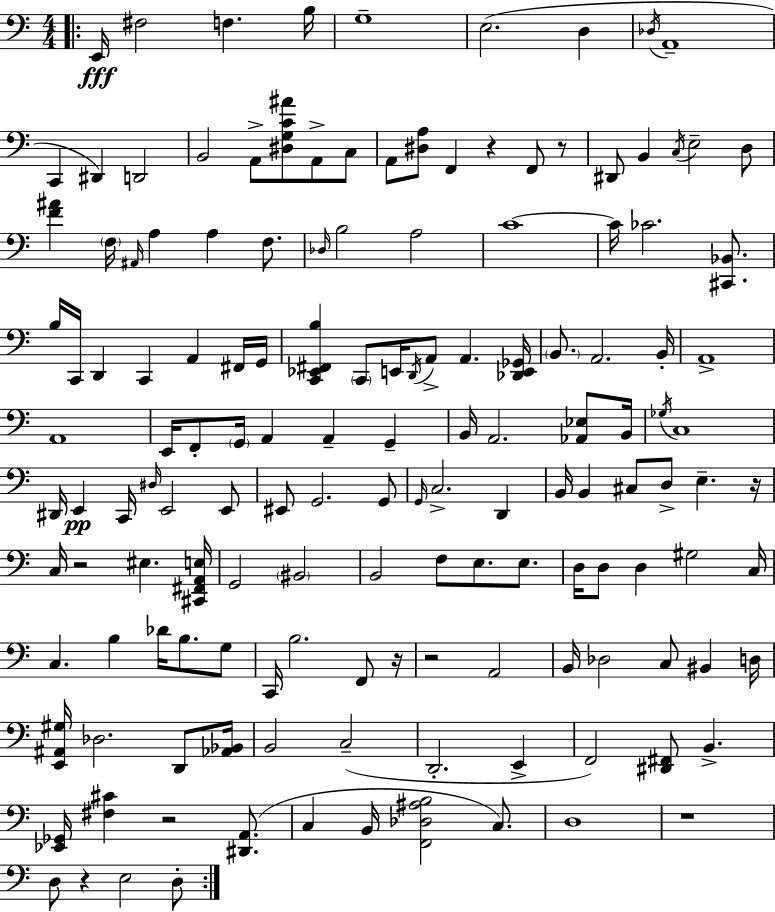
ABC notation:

X:1
T:
M:4/4
L:1/8
K:Am clef=bass
|: !fff!E,,/2 ^F,4 =F,3 B,/2 | !tenuto!G,8 | (E,6 D,2 | {/_D,/2} !tenuto!A,,8 |
C,,2 ^D,,2) =D,,4 | B,,4 !accent!A,, [^D,G,C^A] !accent!=A,, C, | A,, [^D,A,] F,,2 z2 F,, z | ^D,, B,,2 {/C,/2} !tenuto!E,4 =D, |
[F^A]2 F,/2 {^A,,/2} =A,2 =A,2 F,3/2 | {_D,/2} B,4 A,4 | C8- | C/2 _C6 [^C,,_B,,]3/2 |
B,/2 C,,/2 D,,2 C,,2 A,,2 ^F,,/2 G,,/2 | [C,,_E,,^F,,B,]2 C,, =E,,/2 {/D,,/2} !accent!A,, A,,3 [_D,,=E,,_G,,]/2 | B,,3/2 A,,6 .B,,/2 | !accent!A,,8 |
A,,8 | E,,/2 .F,, G,,/2 A,,2 !tenuto!A,,2 !tenuto!G,,2 | B,,/2 A,,6 [_A,,_E,] B,,/2 | {/_G,/2} C,8 |
^D,,/2 !pp!E,,2 C,,/2 {^D,/2} E,,4 E,, | ^E,, G,,6 G,, | {G,,/2} !accent!C,6 D,,2 | B,,/2 B,,2 ^C, !accent!D, !tenuto!E,3 z/2 |
C,/2 z4 ^E,3 [^C,,^F,,A,,=E,]/2 | G,,4 ^B,,4 | B,,4 F, E,3/2 E,3/2 | D,/2 D, D,2 ^G,4 C,/2 |
C,3 B,2 _D/2 B,3/2 G, | C,,/2 B,6 F,, z/2 | z4 A,,4 | B,,/2 _D,4 C, ^B,,2 =D,/2 |
[E,,^A,,^G,]/2 _D,6 =D,, [_A,,_B,,]/2 | B,,4 (!tenuto!C,4 | .D,,6 !accent!E,,2 | F,,4) [^D,,^F,,] !accent!B,,3 |
[_E,,_G,,]/2 [^F,^C]2 z4 ([^D,,A,,]3/2 | C,2 B,,/2 [F,,_D,^A,B,]4 C,3/2) | D,8 | z8 |
D, z2 E,4 .D, :|